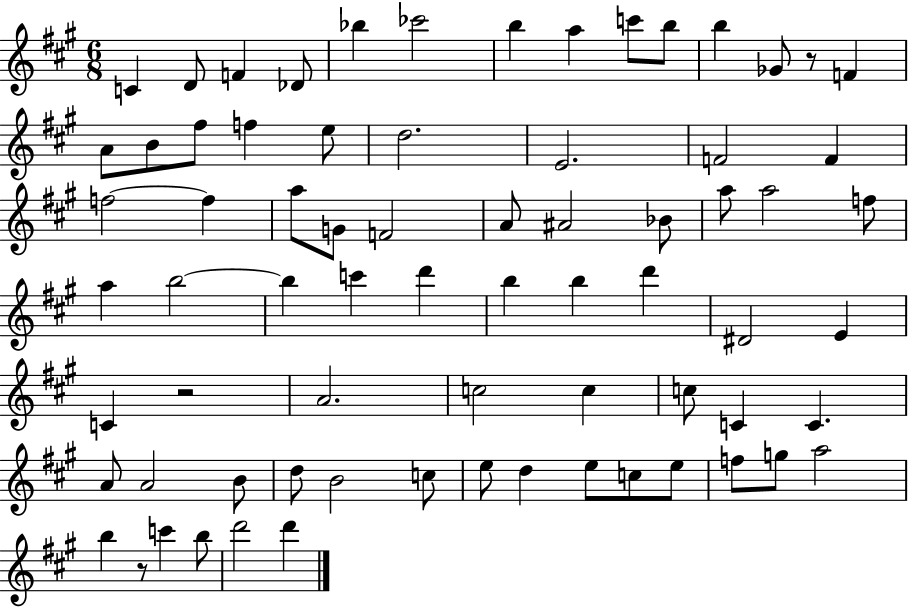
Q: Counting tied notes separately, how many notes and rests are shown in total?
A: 72